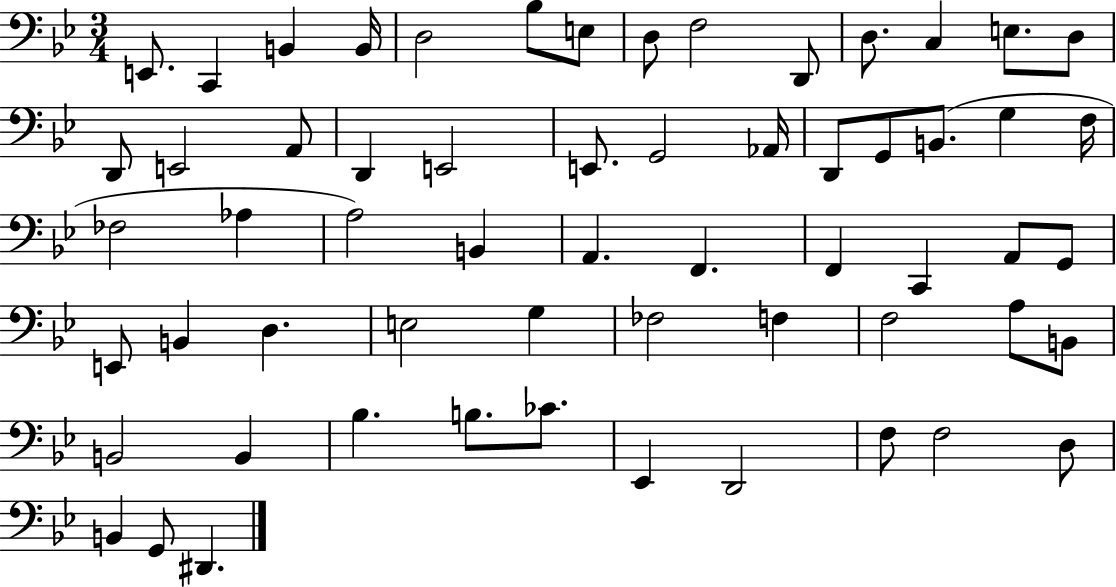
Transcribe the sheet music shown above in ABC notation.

X:1
T:
M:3/4
L:1/8
K:Bb clef=bass
=E,,3/2 C,,2 =B,,2 =B,,/2 | D,4 B, =E, | D, F,4 D,, | D,3/2 C,2 =E,3/2 D, |
D,, =E,,4 A,, | D,,2 =E,,4 | =E,,3/2 G,,4 _A,,/2 | D,, G,, (=B,,3/2 G,2 F,/2 |
_F,4 _A,2 | A,4) =B,,2 | A,,3 F,,3 | F,,2 C,,2 A,, G,, |
=E,, =B,,2 D,3 | =E,4 G,2 | _F,4 =F,2 | F,4 A, =B,, |
=B,,4 =B,,2 | B,3 =B,3/2 _C3/2 | E,,2 D,,4 | F, F,4 D, |
=B,,2 G,, ^D,,3 |]